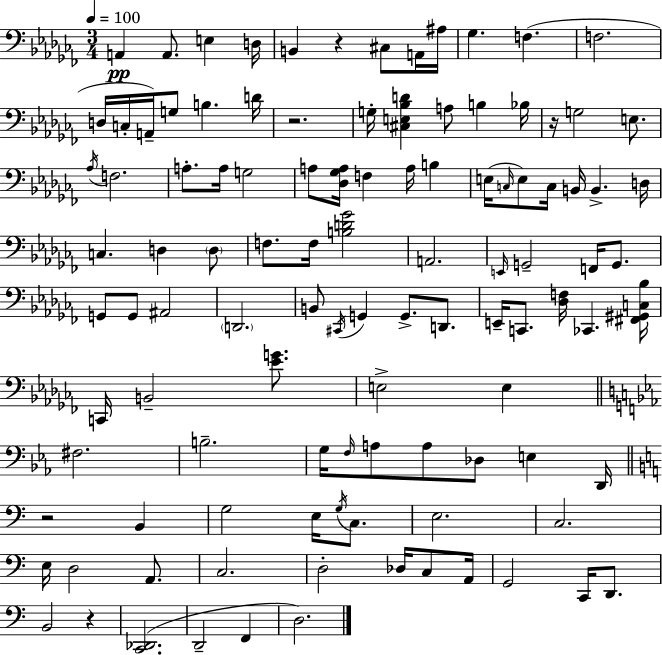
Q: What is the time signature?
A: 3/4